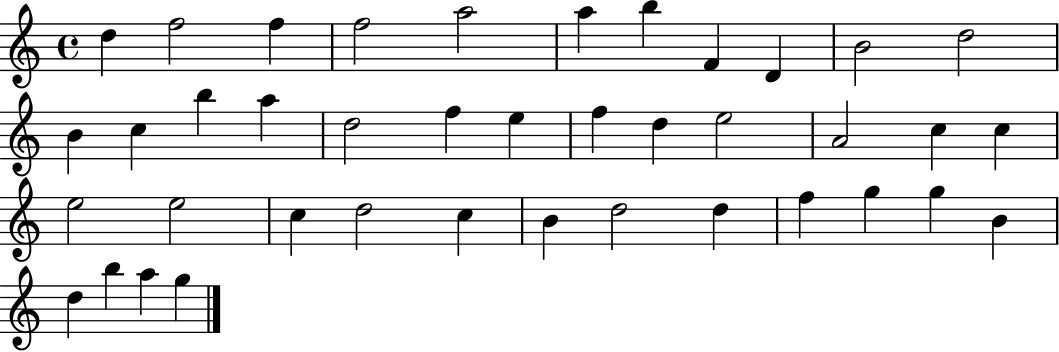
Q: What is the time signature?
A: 4/4